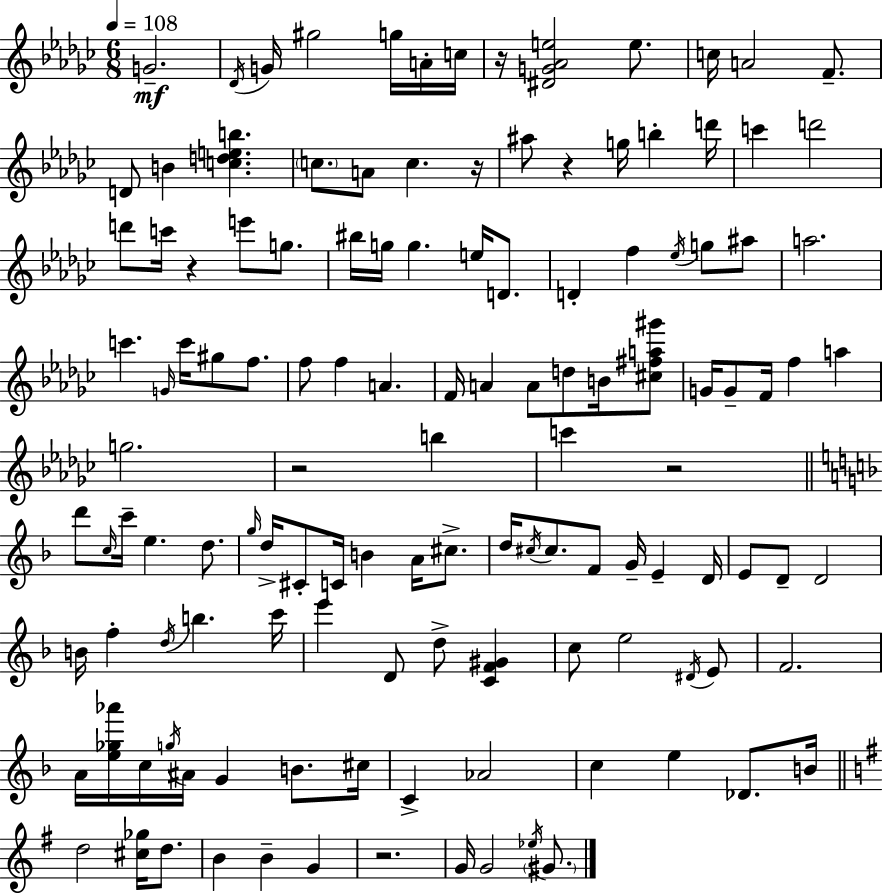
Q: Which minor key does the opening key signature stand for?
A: Eb minor